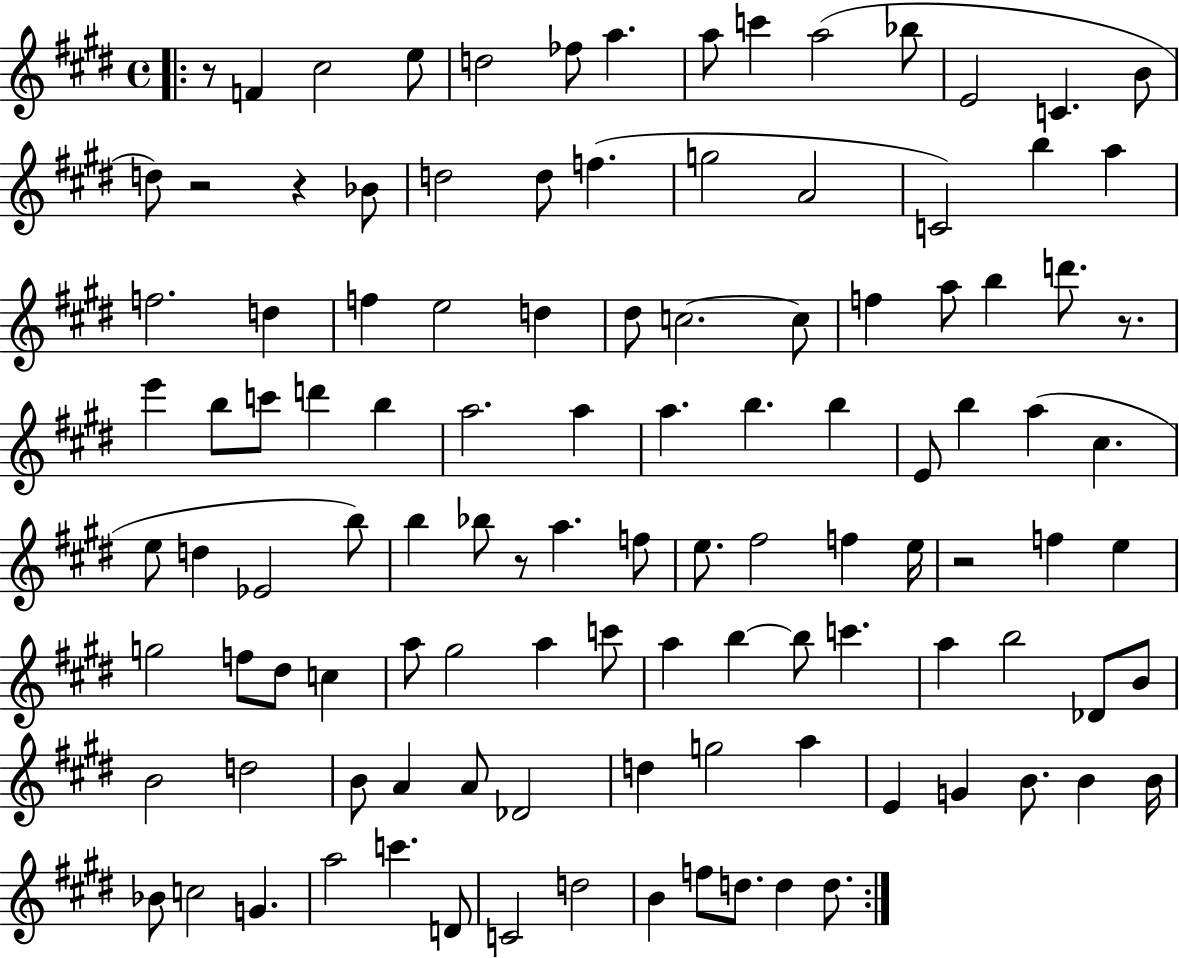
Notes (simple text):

R/e F4/q C#5/h E5/e D5/h Fb5/e A5/q. A5/e C6/q A5/h Bb5/e E4/h C4/q. B4/e D5/e R/h R/q Bb4/e D5/h D5/e F5/q. G5/h A4/h C4/h B5/q A5/q F5/h. D5/q F5/q E5/h D5/q D#5/e C5/h. C5/e F5/q A5/e B5/q D6/e. R/e. E6/q B5/e C6/e D6/q B5/q A5/h. A5/q A5/q. B5/q. B5/q E4/e B5/q A5/q C#5/q. E5/e D5/q Eb4/h B5/e B5/q Bb5/e R/e A5/q. F5/e E5/e. F#5/h F5/q E5/s R/h F5/q E5/q G5/h F5/e D#5/e C5/q A5/e G#5/h A5/q C6/e A5/q B5/q B5/e C6/q. A5/q B5/h Db4/e B4/e B4/h D5/h B4/e A4/q A4/e Db4/h D5/q G5/h A5/q E4/q G4/q B4/e. B4/q B4/s Bb4/e C5/h G4/q. A5/h C6/q. D4/e C4/h D5/h B4/q F5/e D5/e. D5/q D5/e.